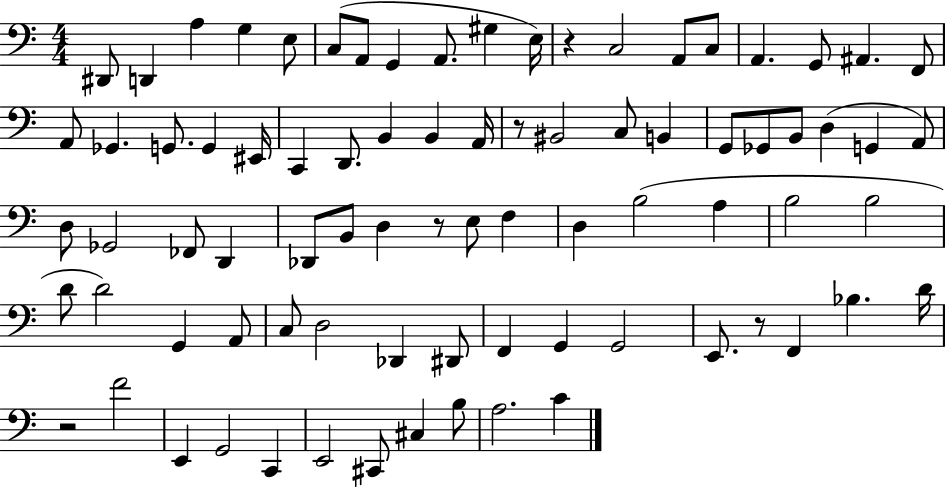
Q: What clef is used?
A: bass